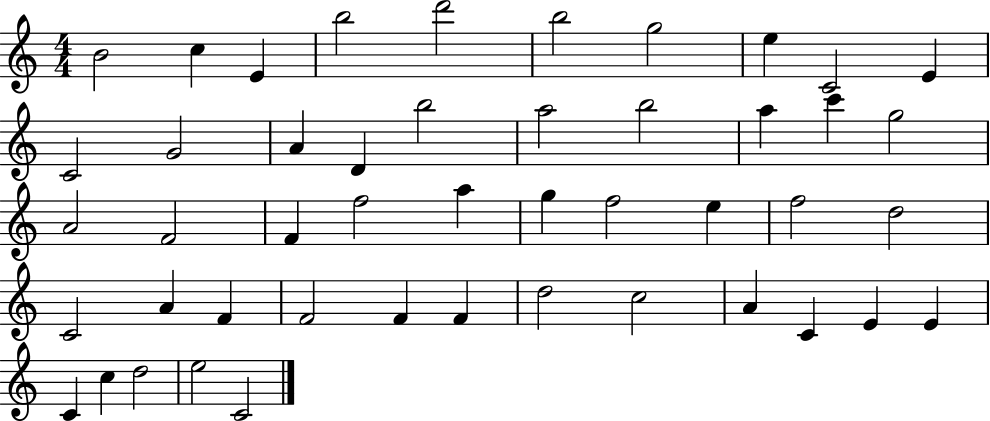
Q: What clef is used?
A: treble